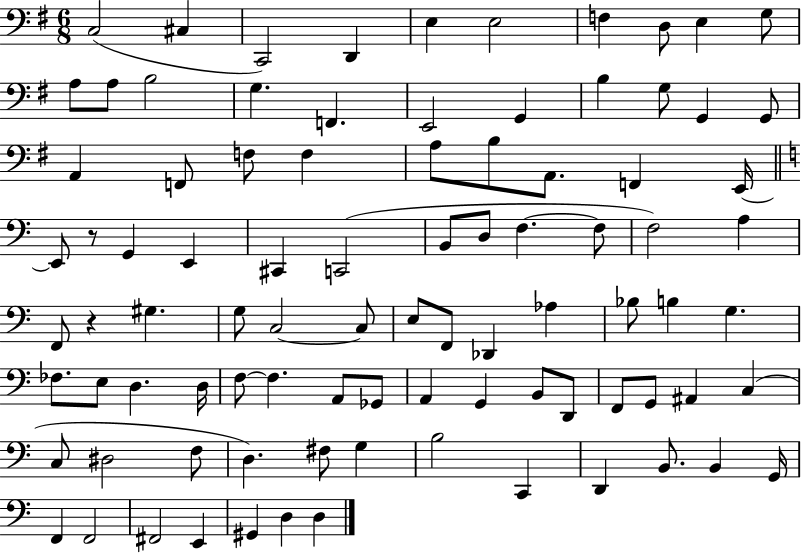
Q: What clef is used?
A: bass